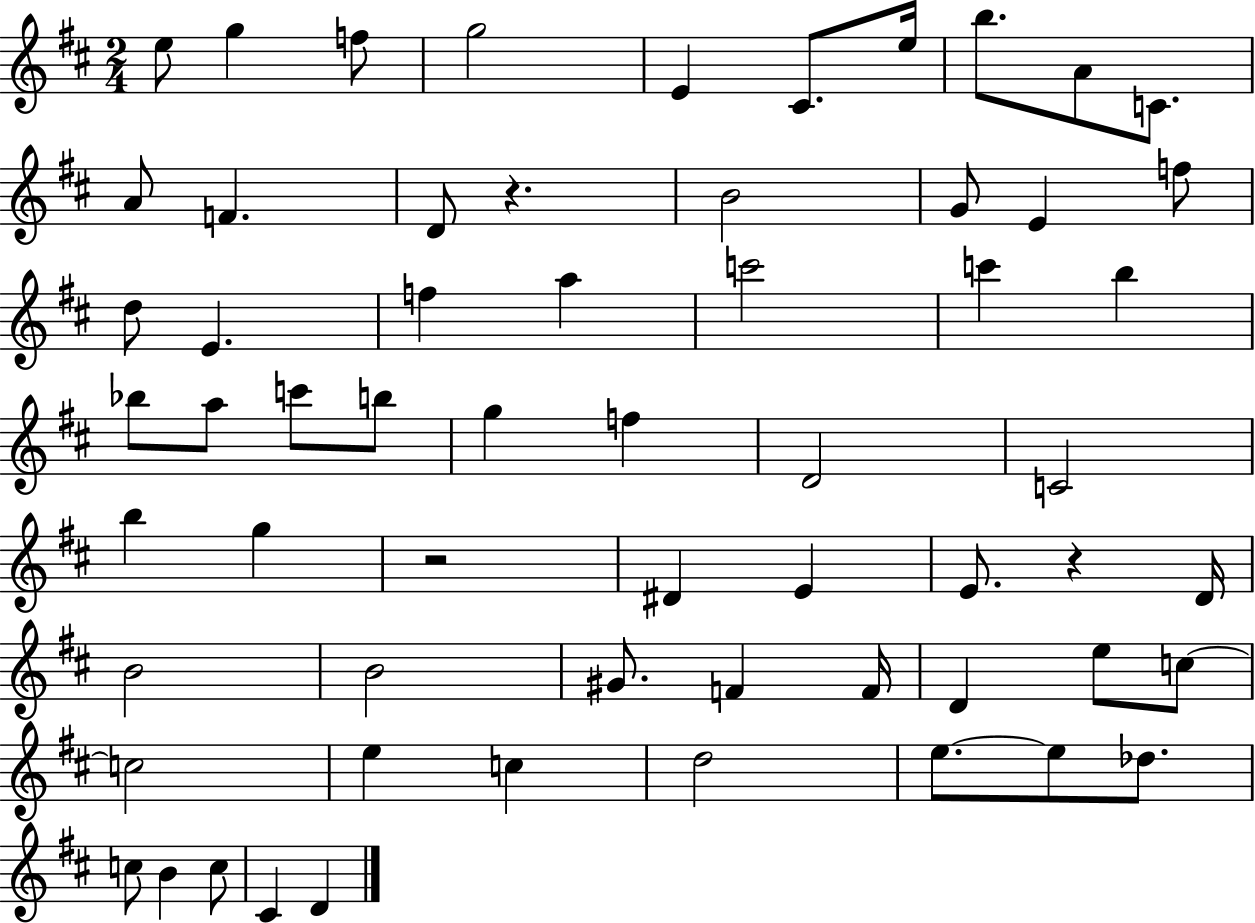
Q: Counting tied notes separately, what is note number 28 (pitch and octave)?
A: B5